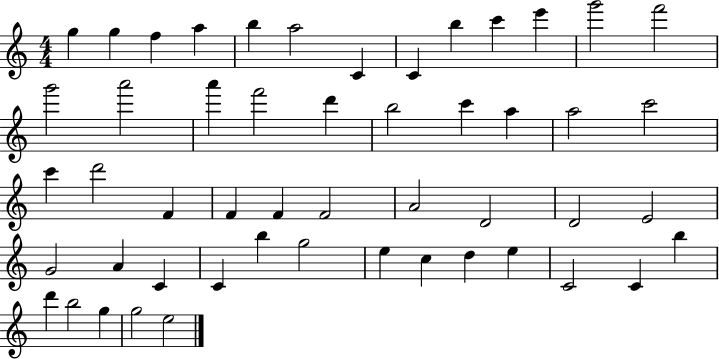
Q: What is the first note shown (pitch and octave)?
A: G5